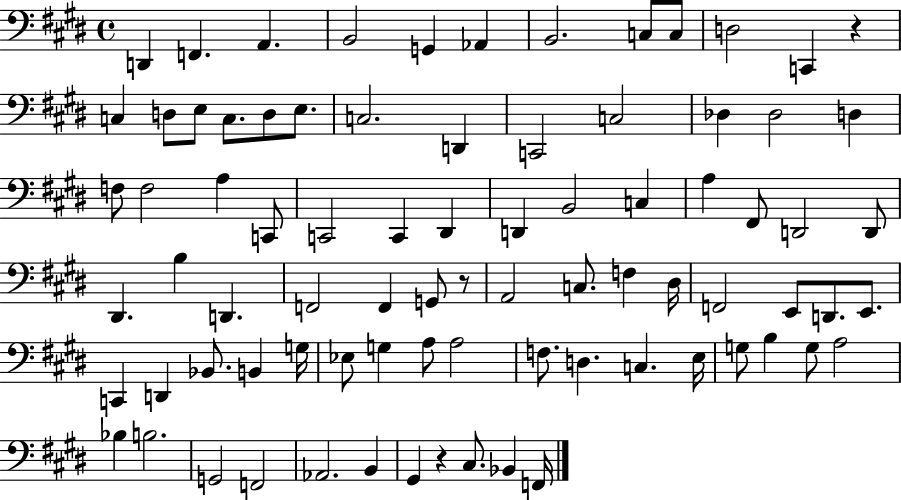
D2/q F2/q. A2/q. B2/h G2/q Ab2/q B2/h. C3/e C3/e D3/h C2/q R/q C3/q D3/e E3/e C3/e. D3/e E3/e. C3/h. D2/q C2/h C3/h Db3/q Db3/h D3/q F3/e F3/h A3/q C2/e C2/h C2/q D#2/q D2/q B2/h C3/q A3/q F#2/e D2/h D2/e D#2/q. B3/q D2/q. F2/h F2/q G2/e R/e A2/h C3/e. F3/q D#3/s F2/h E2/e D2/e. E2/e. C2/q D2/q Bb2/e. B2/q G3/s Eb3/e G3/q A3/e A3/h F3/e. D3/q. C3/q. E3/s G3/e B3/q G3/e A3/h Bb3/q B3/h. G2/h F2/h Ab2/h. B2/q G#2/q R/q C#3/e. Bb2/q F2/s